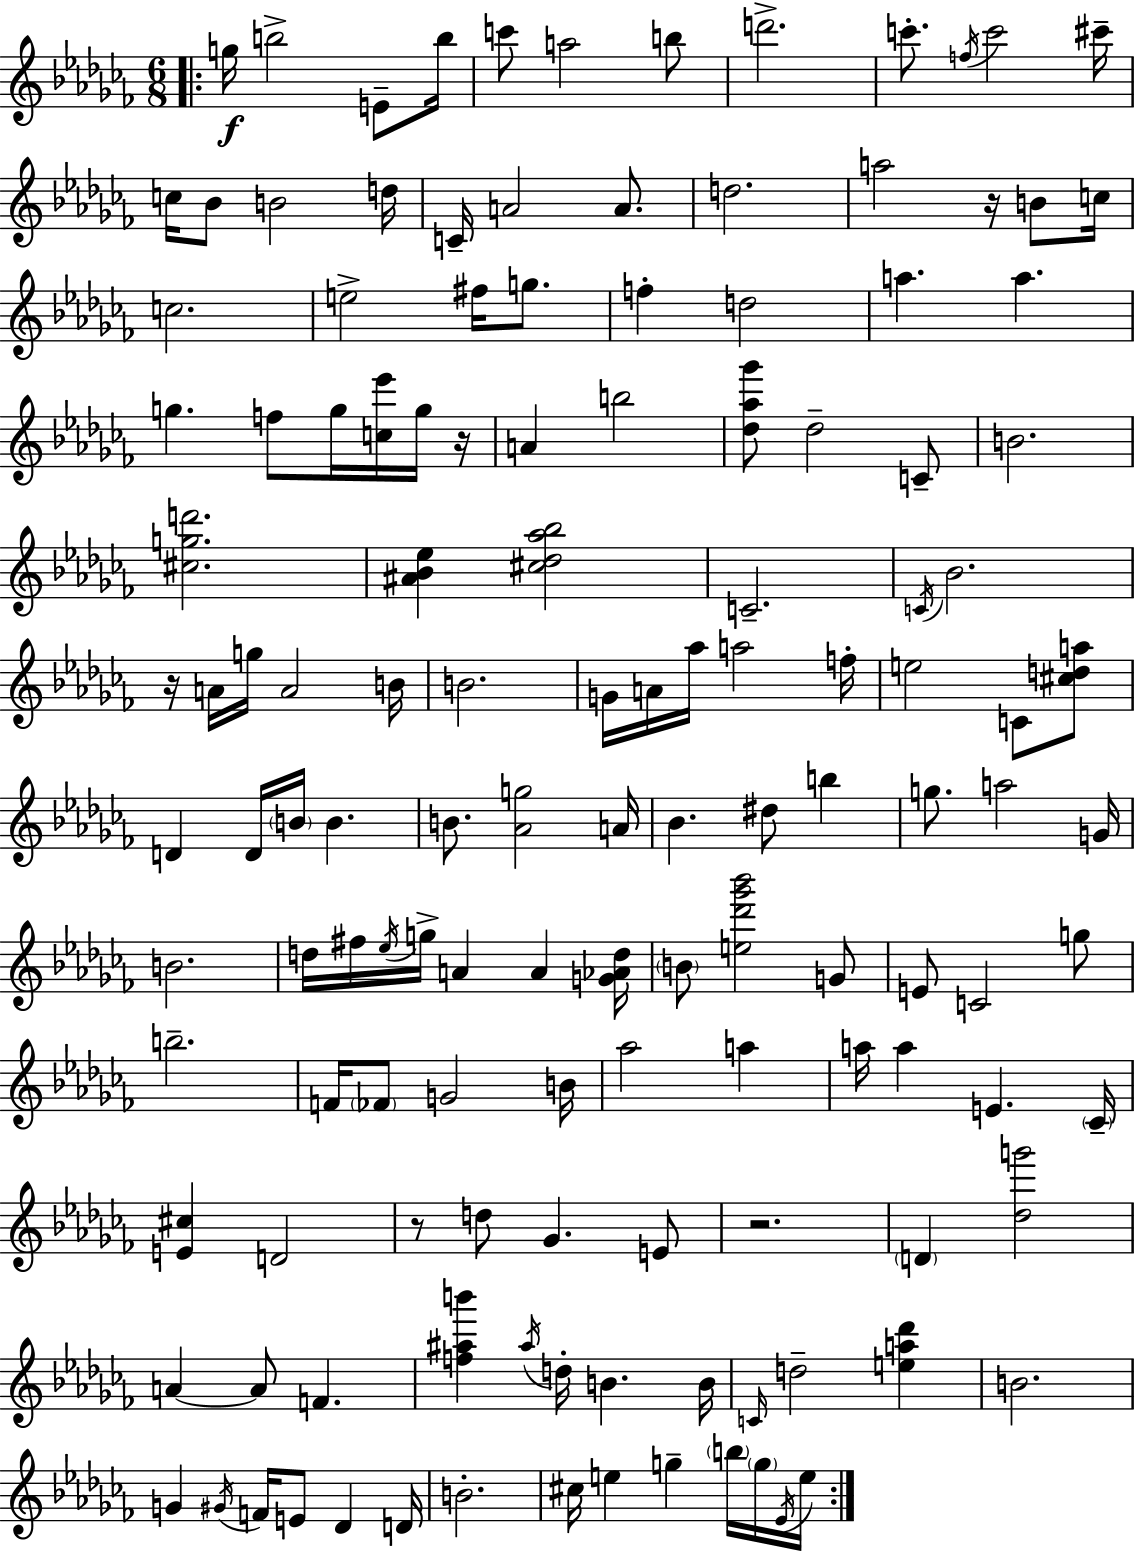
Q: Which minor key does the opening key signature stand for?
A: Ab minor